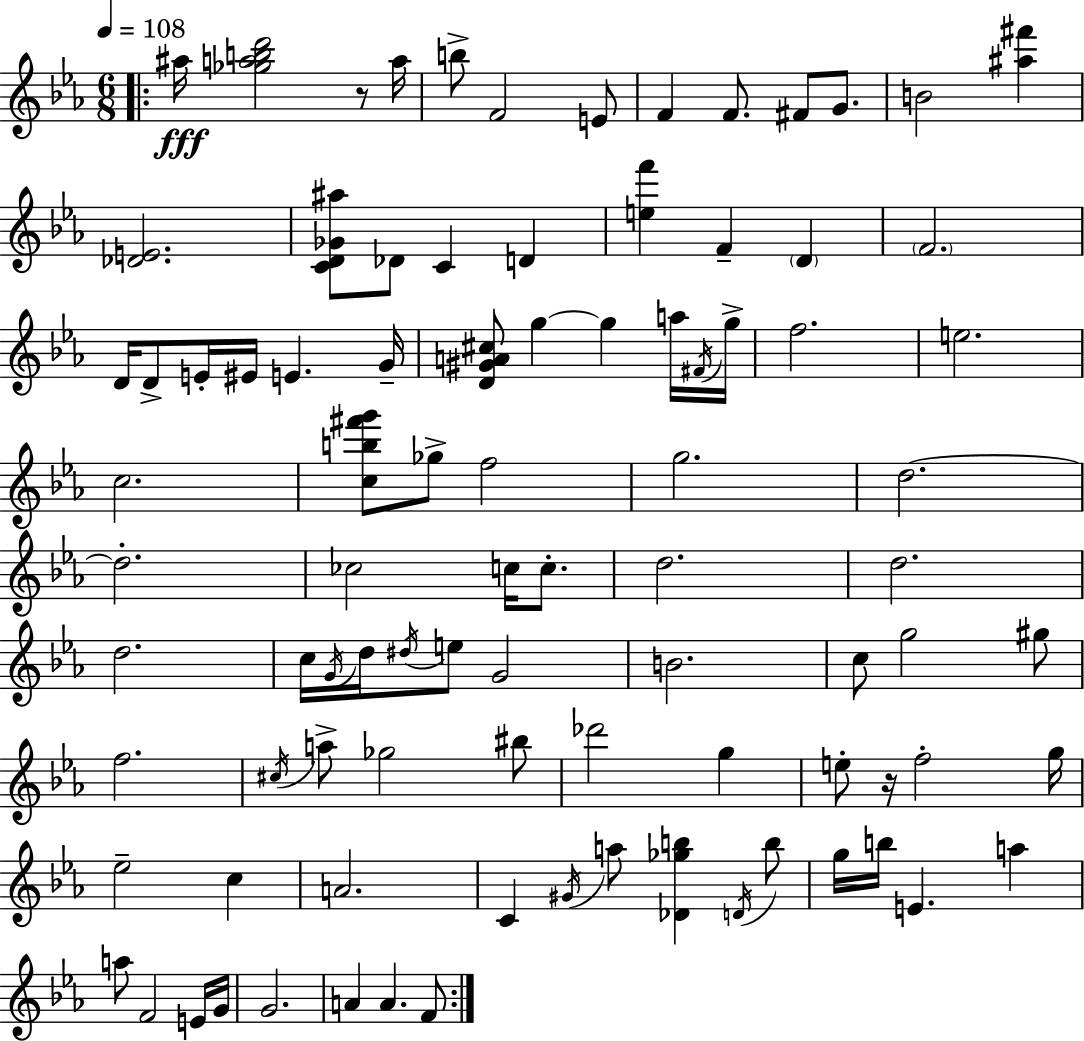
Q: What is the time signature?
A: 6/8